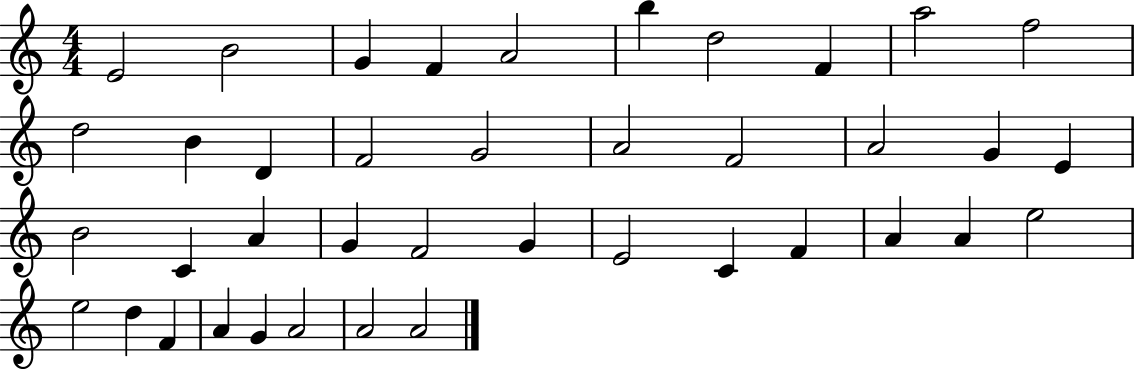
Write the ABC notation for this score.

X:1
T:
M:4/4
L:1/8
K:C
E4 B4 | G2 F2 A4 | b2 d4 F2 | a4 f4 |
d4 B2 D2 | F4 G4 | A4 F4 | A4 G2 E2 |
B4 C2 A2 | G2 F4 G2 | E4 C2 F2 | A2 A2 e4 |
e4 d2 F2 | A2 G2 A4 | A4 A4 |]